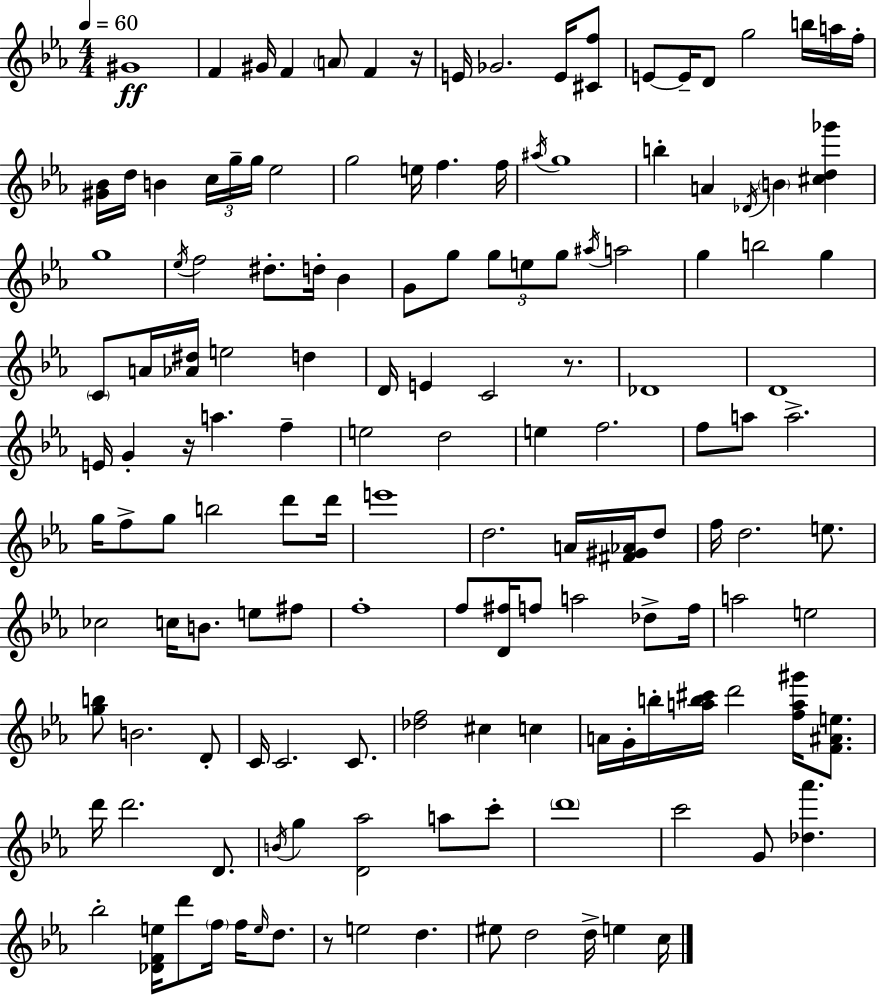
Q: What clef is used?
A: treble